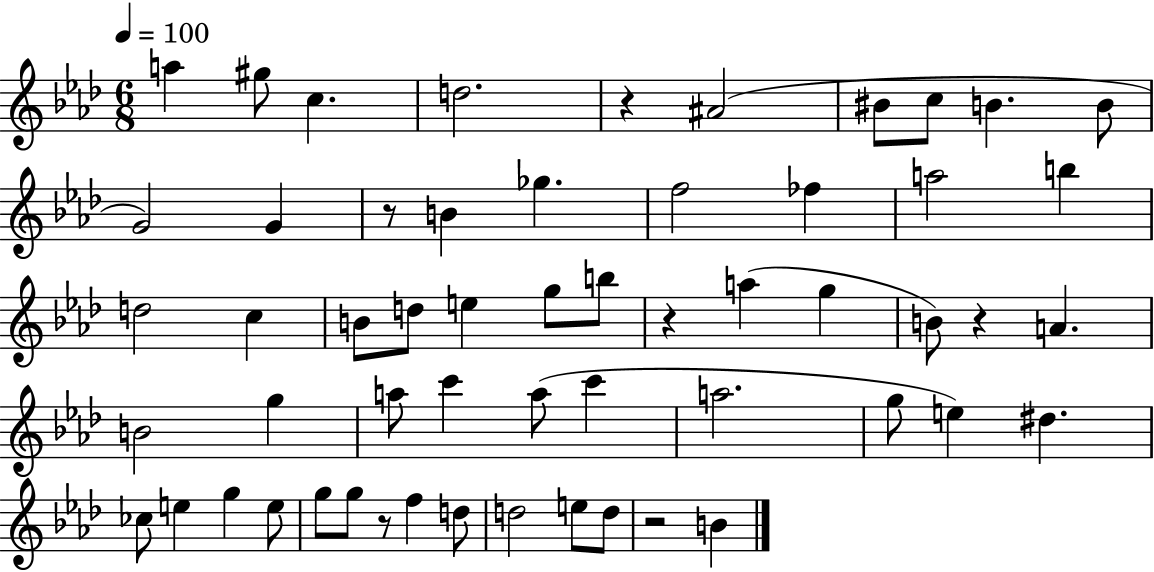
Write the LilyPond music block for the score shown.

{
  \clef treble
  \numericTimeSignature
  \time 6/8
  \key aes \major
  \tempo 4 = 100
  a''4 gis''8 c''4. | d''2. | r4 ais'2( | bis'8 c''8 b'4. b'8 | \break g'2) g'4 | r8 b'4 ges''4. | f''2 fes''4 | a''2 b''4 | \break d''2 c''4 | b'8 d''8 e''4 g''8 b''8 | r4 a''4( g''4 | b'8) r4 a'4. | \break b'2 g''4 | a''8 c'''4 a''8( c'''4 | a''2. | g''8 e''4) dis''4. | \break ces''8 e''4 g''4 e''8 | g''8 g''8 r8 f''4 d''8 | d''2 e''8 d''8 | r2 b'4 | \break \bar "|."
}